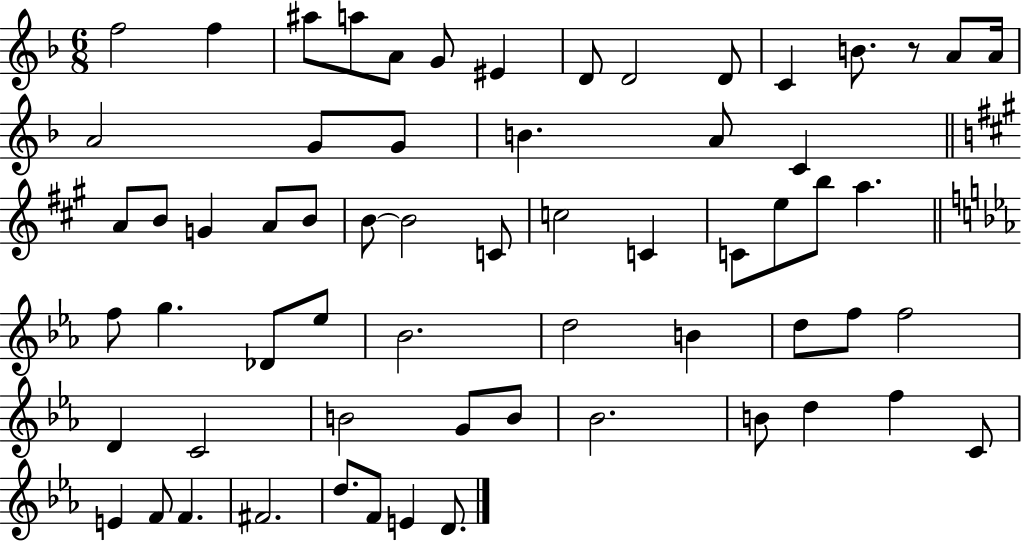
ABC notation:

X:1
T:
M:6/8
L:1/8
K:F
f4 f2 | ^a =a =A G ^E2 | D D4 D | C2 =B3/2 z A A/2 |
A4 G G | =B3 A C2 ||
K:A
A B =G2 A B | B- B4 =C | =c4 =C2 | =C e b a3 ||
K:Cm
f g3 _D e | B6 | d4 =B2 | d f f4 |
D2 C4 | =B4 G =B | B6 | =B d2 f2 C |
=E2 F F3 | ^F6 | d3/2 F =E2 D3/2 |]